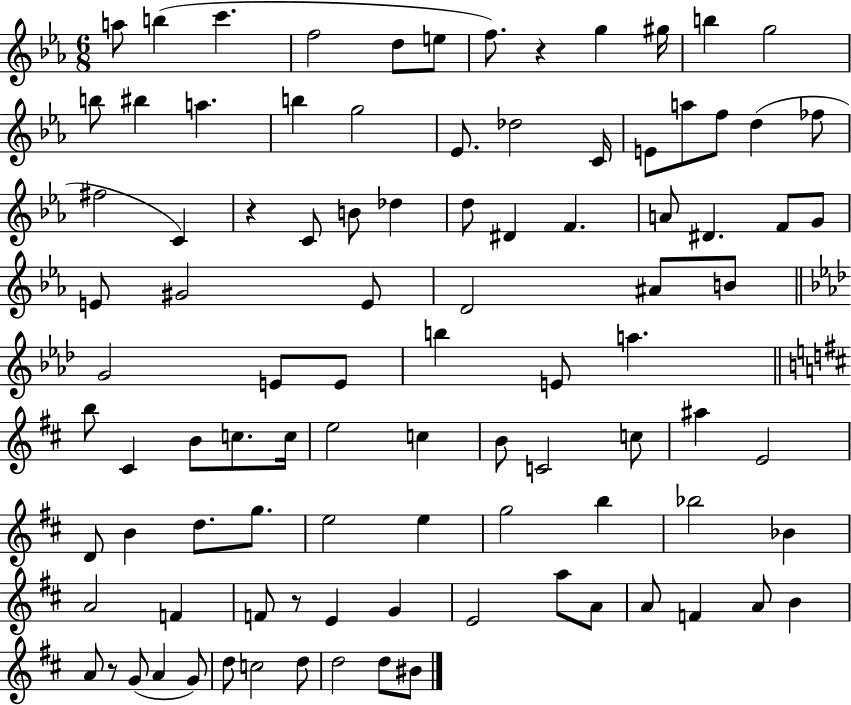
{
  \clef treble
  \numericTimeSignature
  \time 6/8
  \key ees \major
  a''8 b''4( c'''4. | f''2 d''8 e''8 | f''8.) r4 g''4 gis''16 | b''4 g''2 | \break b''8 bis''4 a''4. | b''4 g''2 | ees'8. des''2 c'16 | e'8 a''8 f''8 d''4( fes''8 | \break fis''2 c'4) | r4 c'8 b'8 des''4 | d''8 dis'4 f'4. | a'8 dis'4. f'8 g'8 | \break e'8 gis'2 e'8 | d'2 ais'8 b'8 | \bar "||" \break \key aes \major g'2 e'8 e'8 | b''4 e'8 a''4. | \bar "||" \break \key d \major b''8 cis'4 b'8 c''8. c''16 | e''2 c''4 | b'8 c'2 c''8 | ais''4 e'2 | \break d'8 b'4 d''8. g''8. | e''2 e''4 | g''2 b''4 | bes''2 bes'4 | \break a'2 f'4 | f'8 r8 e'4 g'4 | e'2 a''8 a'8 | a'8 f'4 a'8 b'4 | \break a'8 r8 g'8( a'4 g'8) | d''8 c''2 d''8 | d''2 d''8 bis'8 | \bar "|."
}